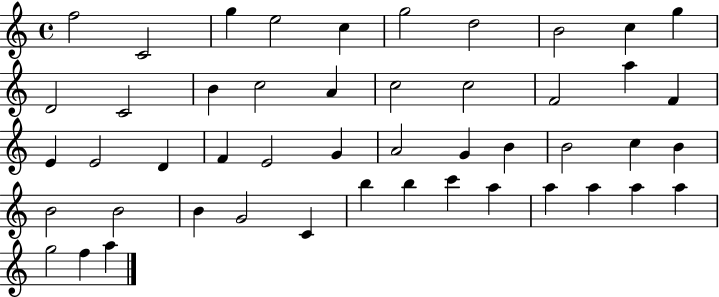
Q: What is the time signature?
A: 4/4